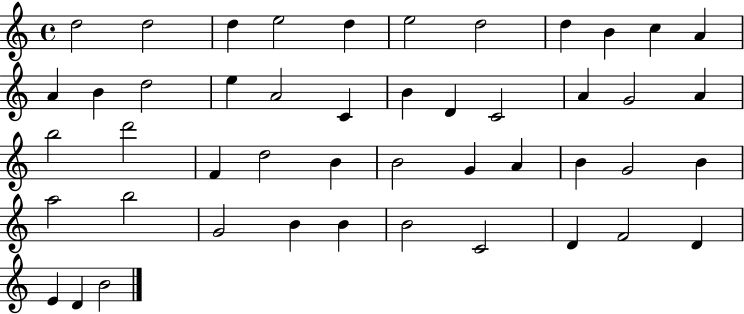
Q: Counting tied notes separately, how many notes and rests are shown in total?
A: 47